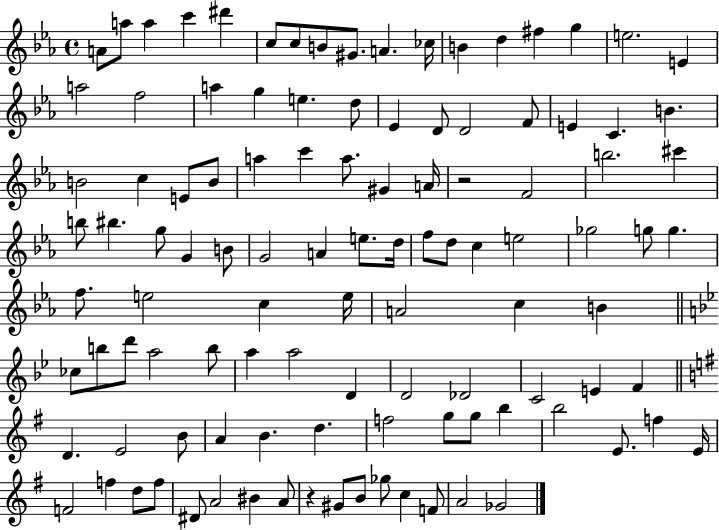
{
  \clef treble
  \time 4/4
  \defaultTimeSignature
  \key ees \major
  a'8 a''8 a''4 c'''4 dis'''4 | c''8 c''8 b'8 gis'8. a'4. ces''16 | b'4 d''4 fis''4 g''4 | e''2. e'4 | \break a''2 f''2 | a''4 g''4 e''4. d''8 | ees'4 d'8 d'2 f'8 | e'4 c'4. b'4. | \break b'2 c''4 e'8 b'8 | a''4 c'''4 a''8. gis'4 a'16 | r2 f'2 | b''2. cis'''4 | \break b''8 bis''4. g''8 g'4 b'8 | g'2 a'4 e''8. d''16 | f''8 d''8 c''4 e''2 | ges''2 g''8 g''4. | \break f''8. e''2 c''4 e''16 | a'2 c''4 b'4 | \bar "||" \break \key bes \major ces''8 b''8 d'''8 a''2 b''8 | a''4 a''2 d'4 | d'2 des'2 | c'2 e'4 f'4 | \break \bar "||" \break \key g \major d'4. e'2 b'8 | a'4 b'4. d''4. | f''2 g''8 g''8 b''4 | b''2 e'8. f''4 e'16 | \break f'2 f''4 d''8 f''8 | dis'8 a'2 bis'4 a'8 | r4 gis'8 b'8 ges''8 c''4 f'8 | a'2 ges'2 | \break \bar "|."
}